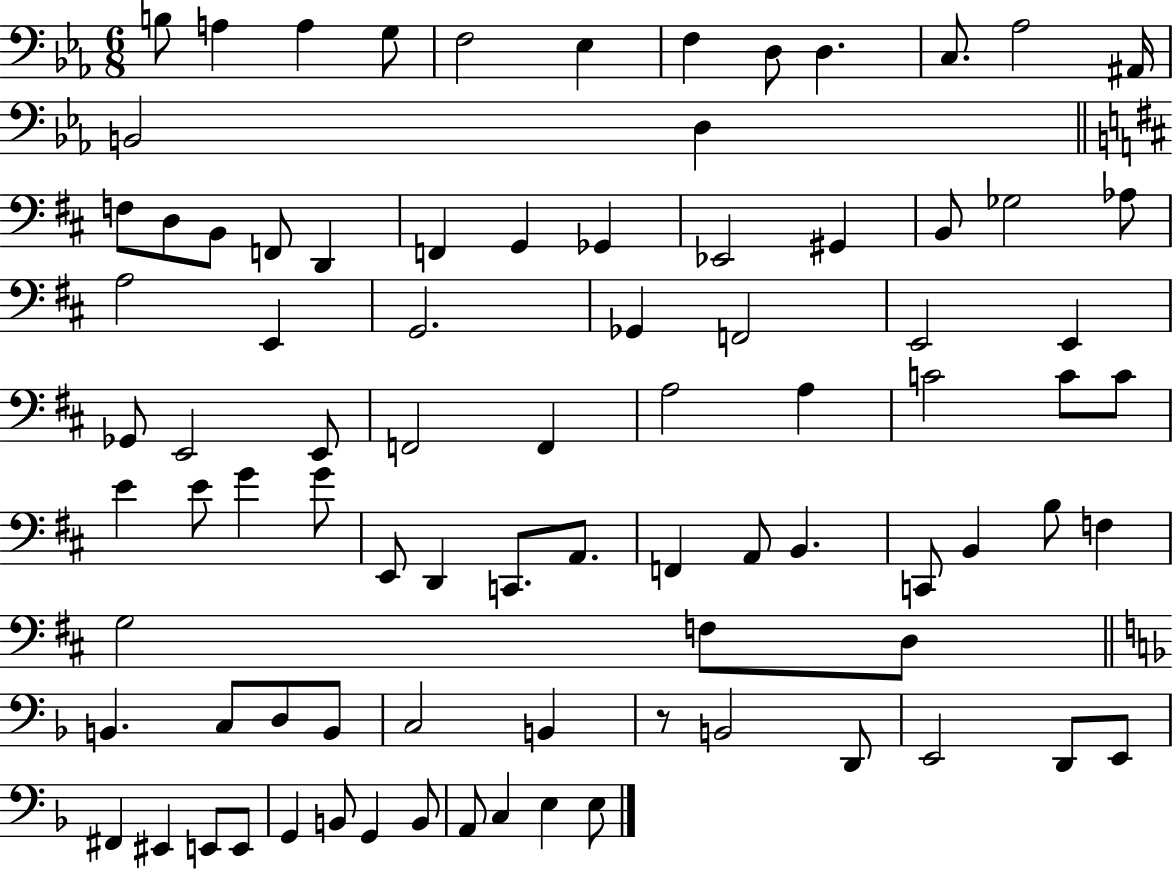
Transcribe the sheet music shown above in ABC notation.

X:1
T:
M:6/8
L:1/8
K:Eb clef=bass
=B, =A,2 =A,2 G, | F,4 E,2 | F,2 D, D,3 | C,3/2 A,4 ^A,,/2 |
=B,,4 D,2 ||
K:D clef=bass
=F, D, B,, =F,, D,,2 | =F,,2 G,,2 _G,,2 | _E,,4 ^G,,2 | B,, _G,4 _A, |
A,4 E,,2 | G,,6 | _G,,2 =F,,4 | E,,4 E,,2 |
_G,, E,,4 E,, | =F,,4 =F,,2 | A,4 A,2 | =C4 =C =C |
E2 E G2 G | E,, D,,2 =C,,3/2 A,,3/2 | =F,,2 A,, B,,3 | =C,, B,,2 B, =F,2 |
G,4 =F, D, ||
K:Dm clef=bass
=B,,3 C, D, =B,, | C,4 =B,,2 | z =B,,4 D,, | E,,4 D,, E,, |
^F,,2 ^E,,2 =E,, =E,, | G,,2 =B,, G,,2 =B,, | A,, C,2 E,2 E, |]